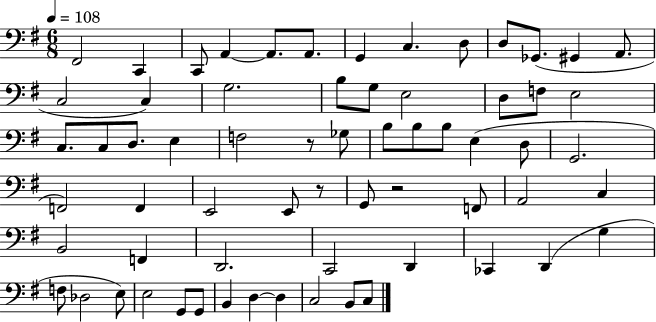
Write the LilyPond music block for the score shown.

{
  \clef bass
  \numericTimeSignature
  \time 6/8
  \key g \major
  \tempo 4 = 108
  fis,2 c,4 | c,8 a,4~ a,8. a,8. | g,4 c4. d8 | d8 ges,8.( gis,4 a,8. | \break c2 c4) | g2. | b8 g8 e2 | d8 f8 e2 | \break c8. c8 d8. e4 | f2 r8 ges8 | b8 b8 b8 e4( d8 | g,2. | \break f,2) f,4 | e,2 e,8 r8 | g,8 r2 f,8 | a,2 c4 | \break b,2 f,4 | d,2. | c,2 d,4 | ces,4 d,4( g4 | \break f8 des2 e8) | e2 g,8 g,8 | b,4 d4~ d4 | c2 b,8 c8 | \break \bar "|."
}